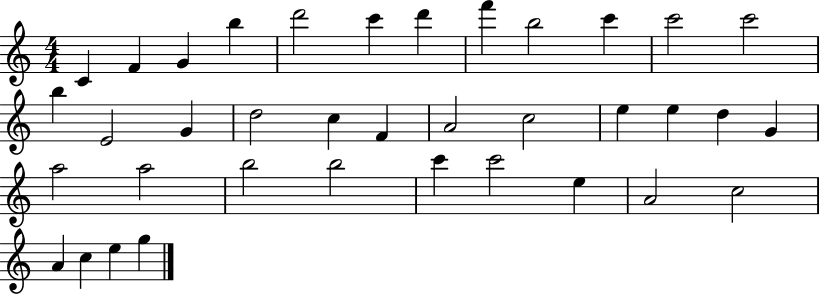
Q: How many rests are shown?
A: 0